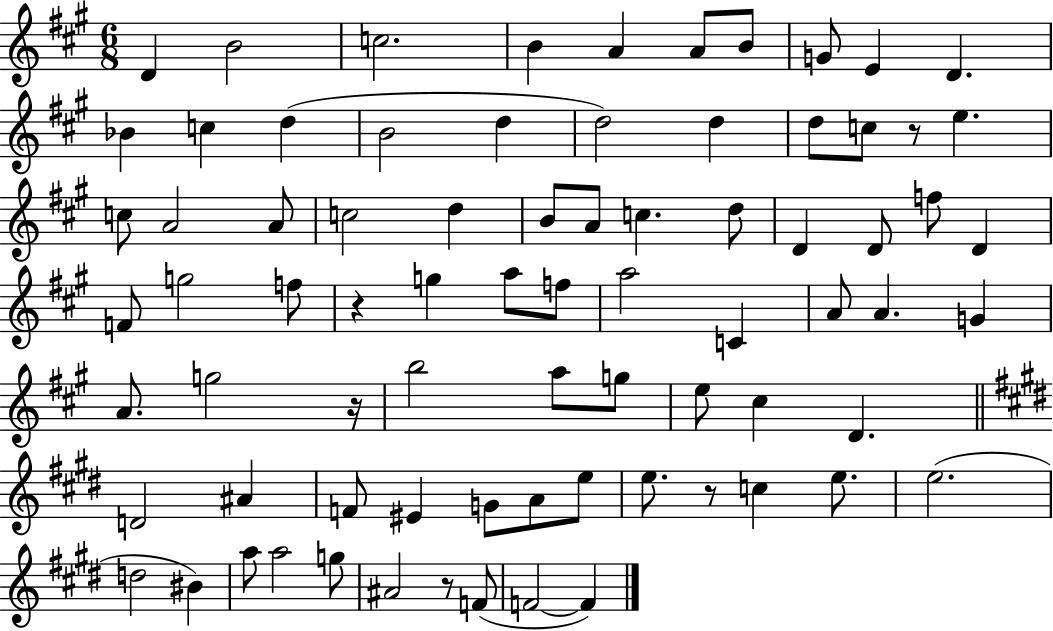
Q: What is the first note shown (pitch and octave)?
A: D4